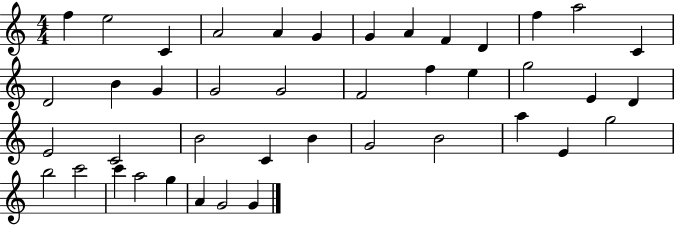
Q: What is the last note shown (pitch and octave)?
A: G4